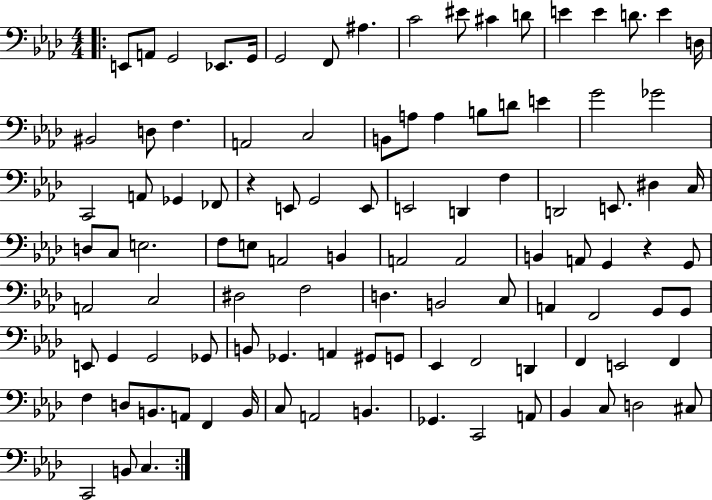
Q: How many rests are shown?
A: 2